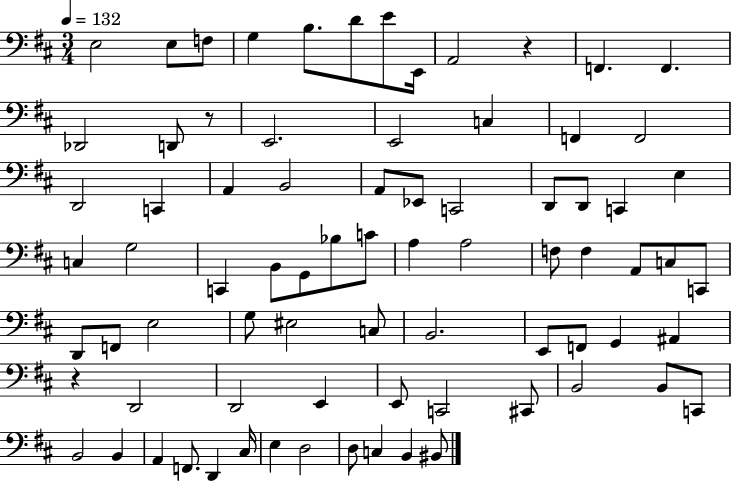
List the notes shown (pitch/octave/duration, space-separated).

E3/h E3/e F3/e G3/q B3/e. D4/e E4/e E2/s A2/h R/q F2/q. F2/q. Db2/h D2/e R/e E2/h. E2/h C3/q F2/q F2/h D2/h C2/q A2/q B2/h A2/e Eb2/e C2/h D2/e D2/e C2/q E3/q C3/q G3/h C2/q B2/e G2/e Bb3/e C4/e A3/q A3/h F3/e F3/q A2/e C3/e C2/e D2/e F2/e E3/h G3/e E#3/h C3/e B2/h. E2/e F2/e G2/q A#2/q R/q D2/h D2/h E2/q E2/e C2/h C#2/e B2/h B2/e C2/e B2/h B2/q A2/q F2/e. D2/q C#3/s E3/q D3/h D3/e C3/q B2/q B#2/e